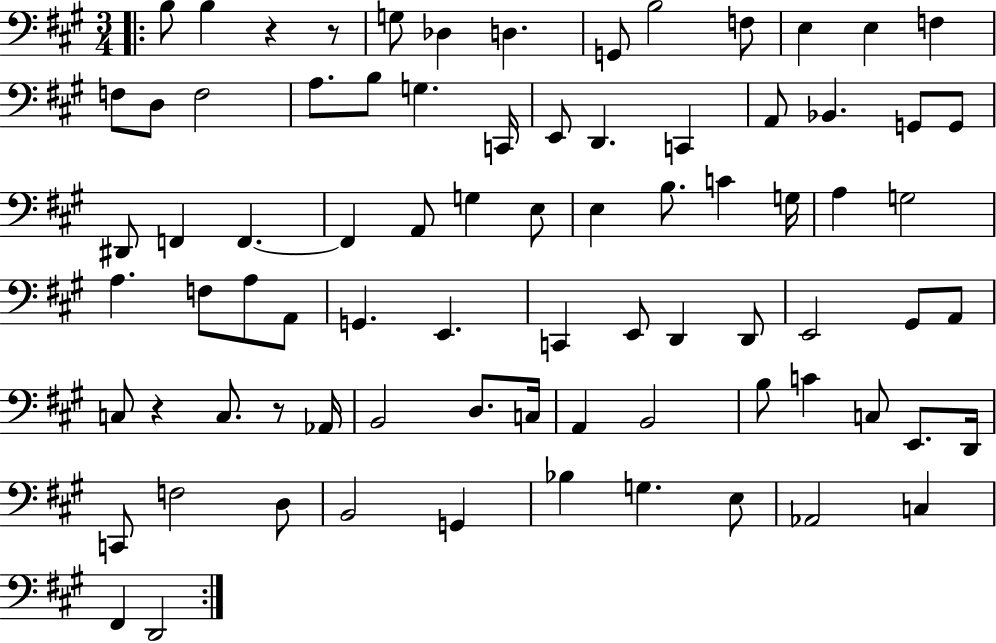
B3/e B3/q R/q R/e G3/e Db3/q D3/q. G2/e B3/h F3/e E3/q E3/q F3/q F3/e D3/e F3/h A3/e. B3/e G3/q. C2/s E2/e D2/q. C2/q A2/e Bb2/q. G2/e G2/e D#2/e F2/q F2/q. F2/q A2/e G3/q E3/e E3/q B3/e. C4/q G3/s A3/q G3/h A3/q. F3/e A3/e A2/e G2/q. E2/q. C2/q E2/e D2/q D2/e E2/h G#2/e A2/e C3/e R/q C3/e. R/e Ab2/s B2/h D3/e. C3/s A2/q B2/h B3/e C4/q C3/e E2/e. D2/s C2/e F3/h D3/e B2/h G2/q Bb3/q G3/q. E3/e Ab2/h C3/q F#2/q D2/h